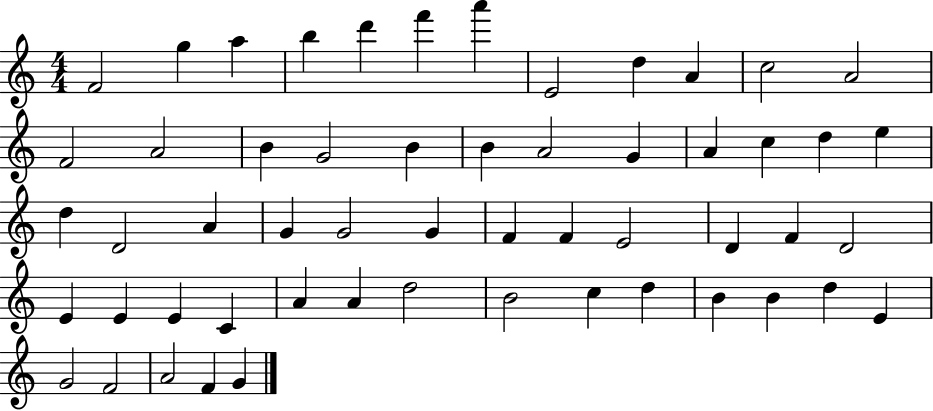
F4/h G5/q A5/q B5/q D6/q F6/q A6/q E4/h D5/q A4/q C5/h A4/h F4/h A4/h B4/q G4/h B4/q B4/q A4/h G4/q A4/q C5/q D5/q E5/q D5/q D4/h A4/q G4/q G4/h G4/q F4/q F4/q E4/h D4/q F4/q D4/h E4/q E4/q E4/q C4/q A4/q A4/q D5/h B4/h C5/q D5/q B4/q B4/q D5/q E4/q G4/h F4/h A4/h F4/q G4/q